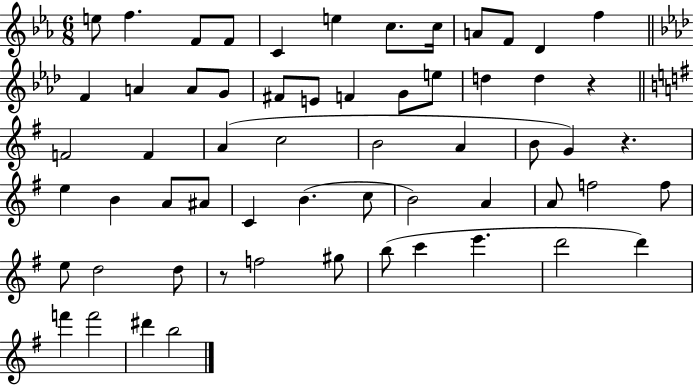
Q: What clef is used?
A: treble